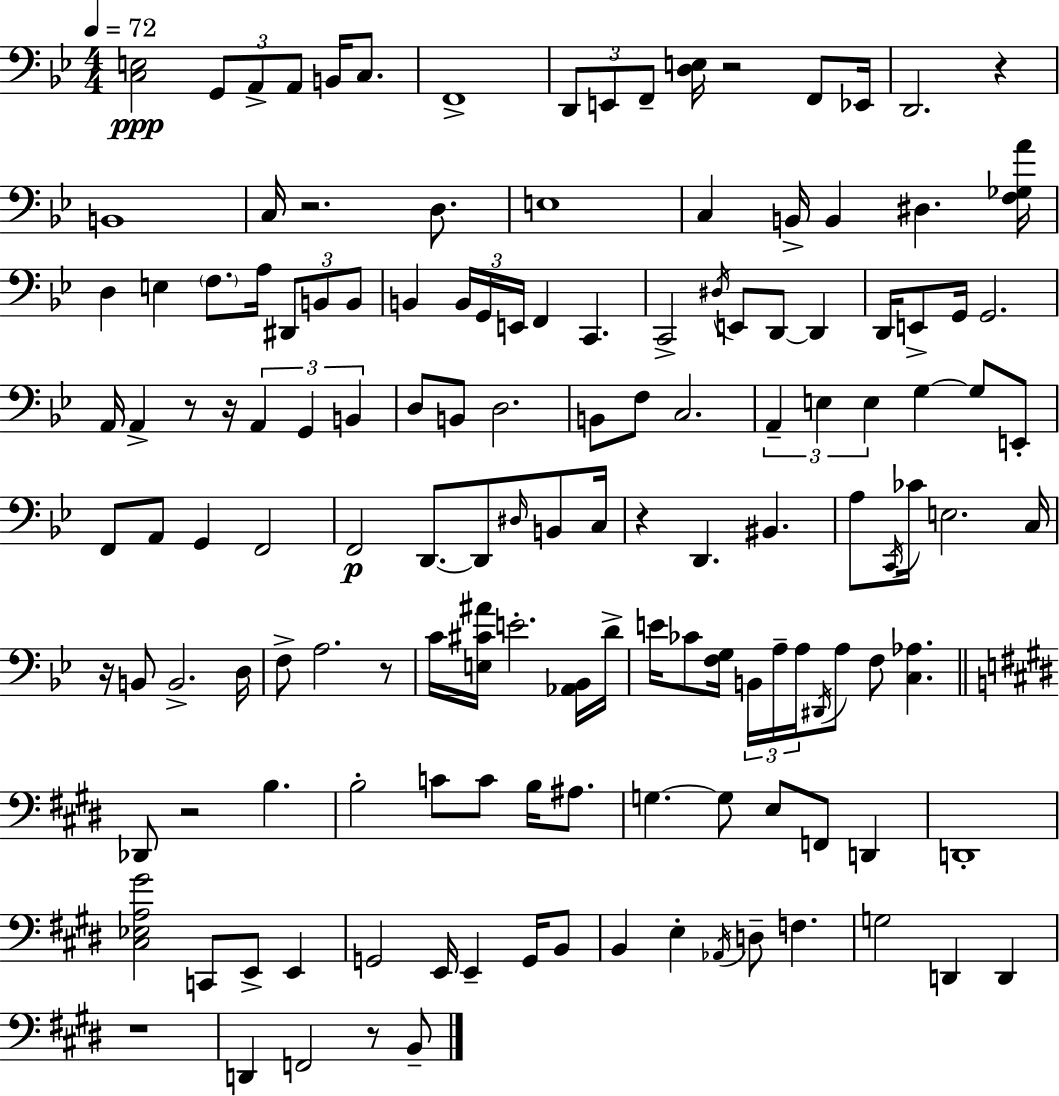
{
  \clef bass
  \numericTimeSignature
  \time 4/4
  \key g \minor
  \tempo 4 = 72
  <c e>2\ppp \tuplet 3/2 { g,8 a,8-> a,8 } b,16 c8. | f,1-> | \tuplet 3/2 { d,8 e,8 f,8-- } <d e>16 r2 f,8 ees,16 | d,2. r4 | \break b,1 | c16 r2. d8. | e1 | c4 b,16-> b,4 dis4. <f ges a'>16 | \break d4 e4 \parenthesize f8. a16 \tuplet 3/2 { dis,8 b,8 b,8 } | b,4 \tuplet 3/2 { b,16 g,16 e,16 } f,4 c,4. | c,2-> \acciaccatura { dis16 } e,8 d,8~ d,4 | d,16 e,8-> g,16 g,2. | \break a,16 a,4-> r8 r16 \tuplet 3/2 { a,4 g,4 b,4 } | d8 b,8 d2. | b,8 f8 c2. | \tuplet 3/2 { a,4-- e4 e4 } g4~ g8 e,8-. | \break f,8 a,8 g,4 f,2 | f,2\p d,8.~ d,8 \grace { dis16 } b,8 c16 | r4 d,4. bis,4. | a8 \acciaccatura { c,16 } ces'16 e2. c16 | \break r16 b,8 b,2.-> d16 | f8-> a2. r8 | c'16 <e cis' ais'>16 e'2.-. <aes, bes,>16 d'16-> | e'16 ces'8 <f g>16 \tuplet 3/2 { b,16 a16-- a16 } \acciaccatura { dis,16 } a8 f8 <c aes>4. | \break \bar "||" \break \key e \major des,8 r2 b4. | b2-. c'8 c'8 b16 ais8. | g4.~ g8 e8 f,8 d,4 | d,1-. | \break <cis ees a gis'>2 c,8 e,8-> e,4 | g,2 e,16 e,4-- g,16 b,8 | b,4 e4-. \acciaccatura { aes,16 } d8-- f4. | g2 d,4 d,4 | \break r1 | d,4 f,2 r8 b,8-- | \bar "|."
}